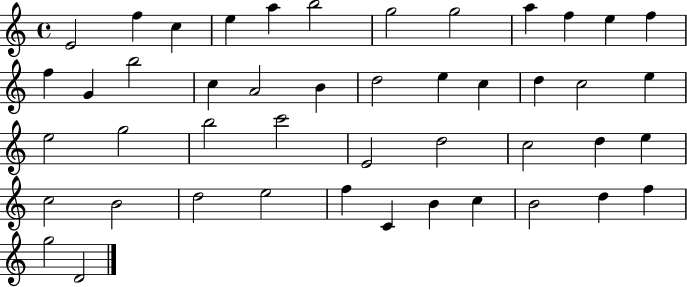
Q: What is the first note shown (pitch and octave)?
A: E4